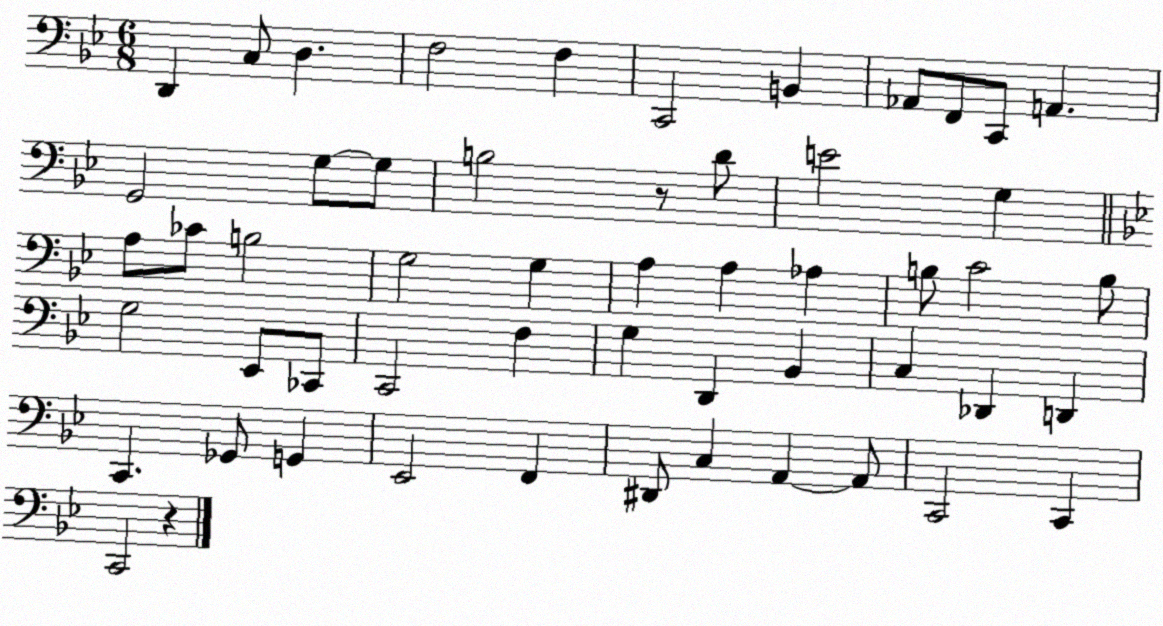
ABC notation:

X:1
T:
M:6/8
L:1/8
K:Bb clef=bass
D,,2 C, D,3 | F,4 F,2 | C,,4 =B,,2 | _A,, F,, C,, =A,,3 |
G,,4 G,- G, | =B,4 z D | =E4 G,2 ||
K:Bb clef=bass
A, _C =B,4 | G,4 G,2 | A,2 A,2 _A,2 | =B, C4 =B, |
G,4 E,, _C,, | C,,4 F,2 | G,2 D,,2 B,,2 | C,2 _D,,2 =D,,2 |
C,,3 _G,, =G,,2 | E,,4 F,,2 | ^D,, C,2 A,,2- A,, | C,,4 C,,2 |
C,,4 z2 |]